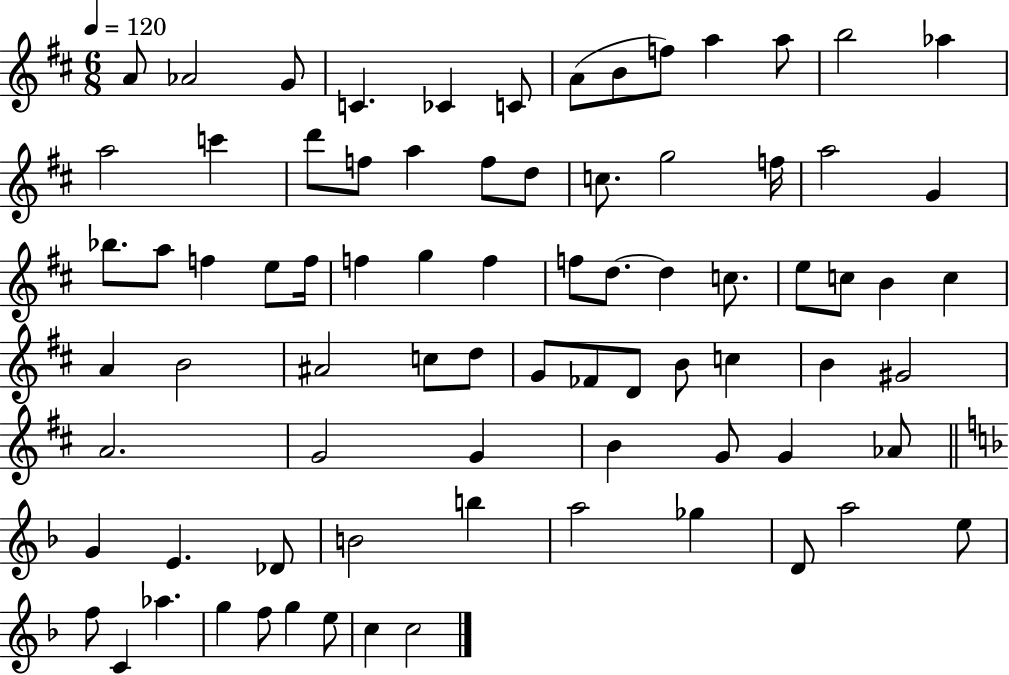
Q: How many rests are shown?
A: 0